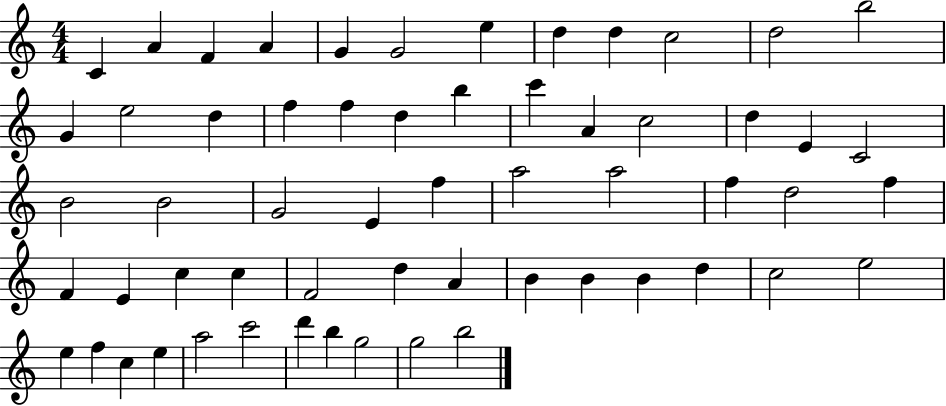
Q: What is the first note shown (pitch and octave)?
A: C4